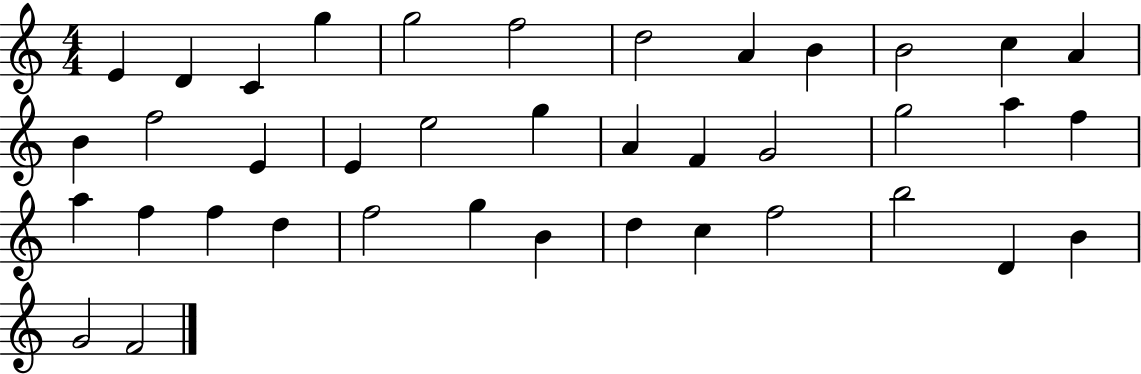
X:1
T:
M:4/4
L:1/8
K:C
E2 D2 C2 g2 | g4 f4 | d4 A2 B2 | B4 c2 A2 |
B2 f4 E2 | E2 e4 g2 | A2 F2 G4 | g4 a2 f2 |
a2 f2 f2 d2 | f4 g2 B2 | d2 c2 f4 | b4 D2 B2 |
G4 F4 |]